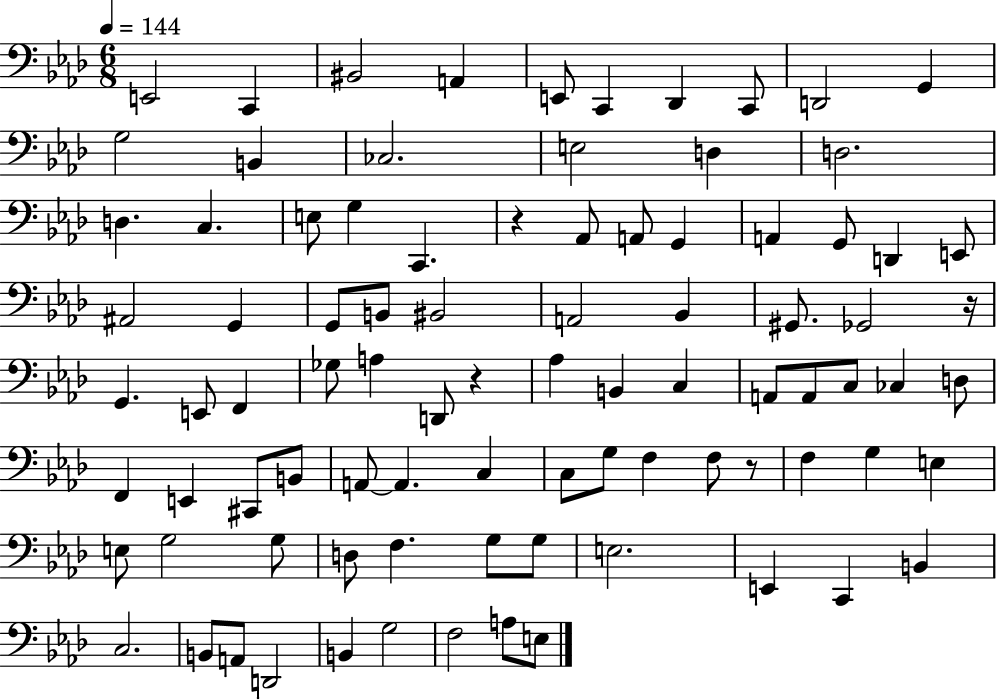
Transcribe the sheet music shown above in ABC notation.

X:1
T:
M:6/8
L:1/8
Q:1/4=144
K:Ab clef=bass
=E,,4 C,,2 | ^B,,4 =A,,2 | =E,, C,,2 D,,2 C,, | =D,,4 G,,2 |
G,4 =B,,2 | _C,6 | =E,4 =D,2 | =D,6 |
=D,3 C,3 | =E, G,2 C,,3 | z2 A,, =A,, G,,2 | =A,,2 G,, =D,,2 =E,, |
^A,,4 G,,2 | G,, =B,, ^B,,4 | =A,,4 B,,2 | ^G,,3/2 _G,,4 z/2 |
G,,3 =E,, F,,2 | _G, =A,2 =D,, z2 | A,2 =B,,2 C,2 | =A,, =A,, C, _C,2 =D, |
F,,2 =E,,2 ^C,, =B,, | =A,,- =A,,3 C,2 | C, G, F,2 F, z | F,2 G,2 =E,2 |
=E, G,4 G, | =D, F,3 G, G, | =E,6 | =E,,2 C,,2 =B,,2 |
C,6 | =B,, =A,, =D,,4 | =B,,2 G,4 | F,4 =A, =E, |]